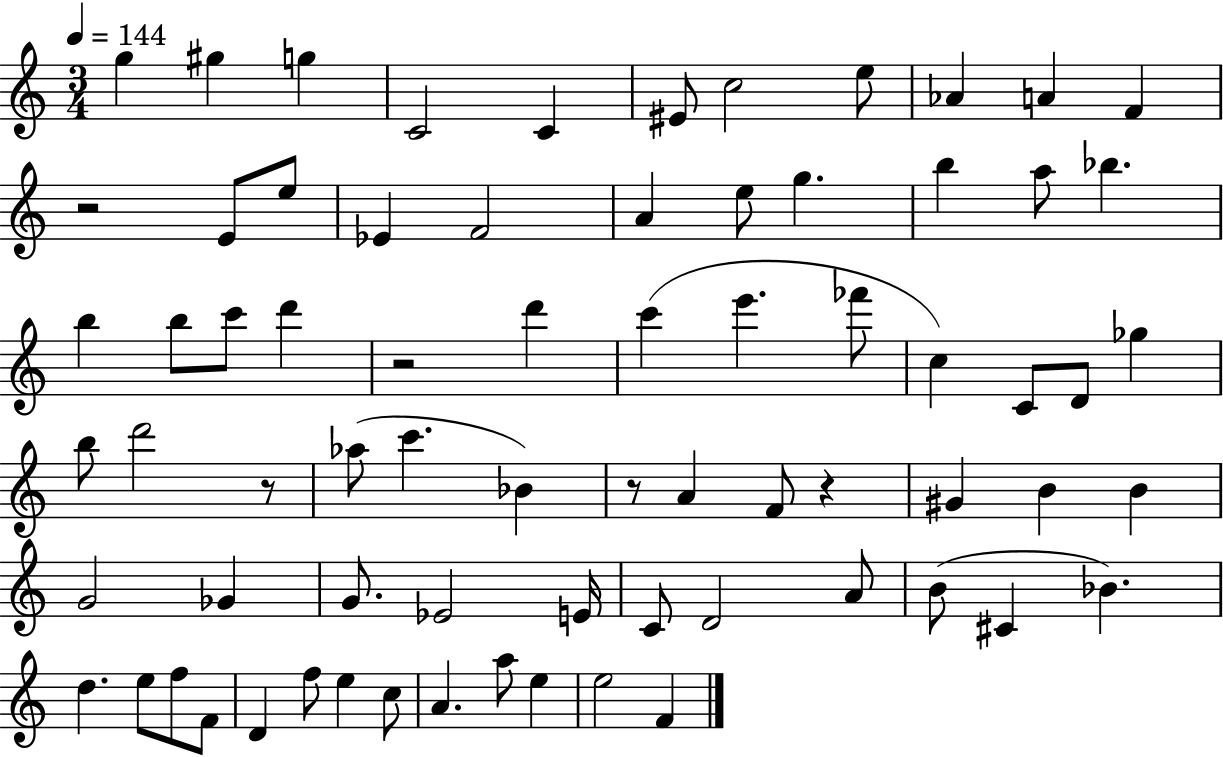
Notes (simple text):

G5/q G#5/q G5/q C4/h C4/q E#4/e C5/h E5/e Ab4/q A4/q F4/q R/h E4/e E5/e Eb4/q F4/h A4/q E5/e G5/q. B5/q A5/e Bb5/q. B5/q B5/e C6/e D6/q R/h D6/q C6/q E6/q. Fb6/e C5/q C4/e D4/e Gb5/q B5/e D6/h R/e Ab5/e C6/q. Bb4/q R/e A4/q F4/e R/q G#4/q B4/q B4/q G4/h Gb4/q G4/e. Eb4/h E4/s C4/e D4/h A4/e B4/e C#4/q Bb4/q. D5/q. E5/e F5/e F4/e D4/q F5/e E5/q C5/e A4/q. A5/e E5/q E5/h F4/q